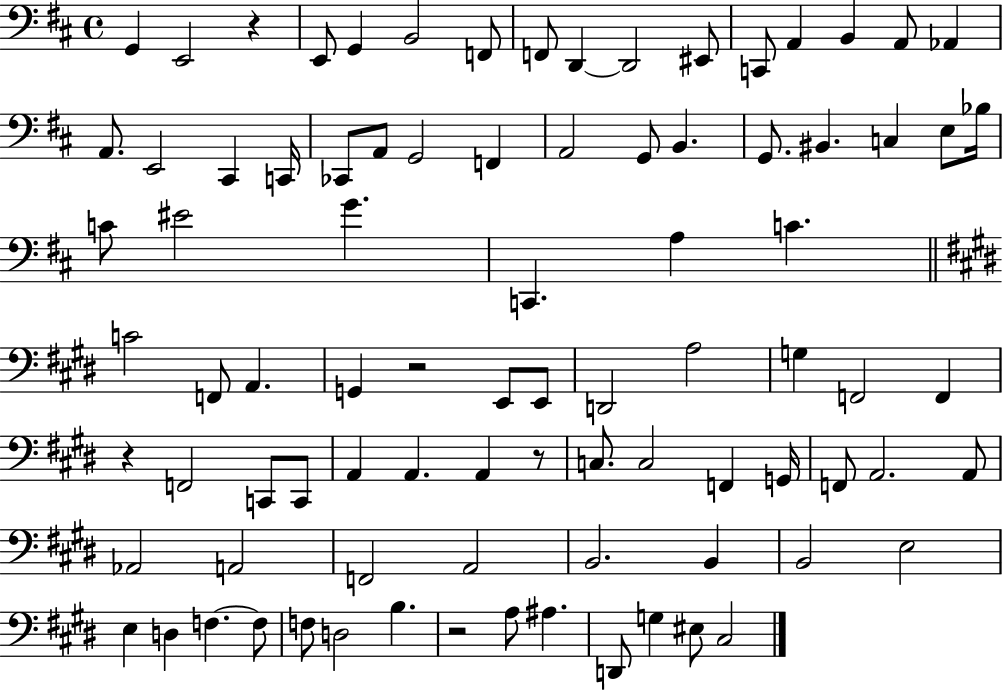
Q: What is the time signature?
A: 4/4